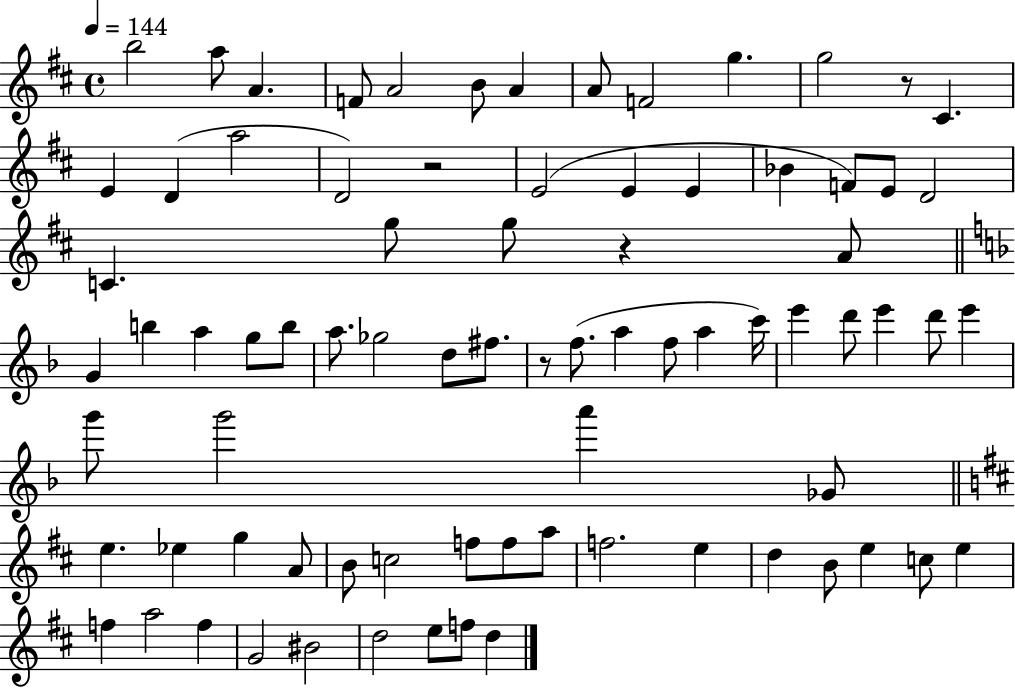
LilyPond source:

{
  \clef treble
  \time 4/4
  \defaultTimeSignature
  \key d \major
  \tempo 4 = 144
  b''2 a''8 a'4. | f'8 a'2 b'8 a'4 | a'8 f'2 g''4. | g''2 r8 cis'4. | \break e'4 d'4( a''2 | d'2) r2 | e'2( e'4 e'4 | bes'4 f'8) e'8 d'2 | \break c'4. g''8 g''8 r4 a'8 | \bar "||" \break \key f \major g'4 b''4 a''4 g''8 b''8 | a''8. ges''2 d''8 fis''8. | r8 f''8.( a''4 f''8 a''4 c'''16) | e'''4 d'''8 e'''4 d'''8 e'''4 | \break g'''8 g'''2 a'''4 ges'8 | \bar "||" \break \key d \major e''4. ees''4 g''4 a'8 | b'8 c''2 f''8 f''8 a''8 | f''2. e''4 | d''4 b'8 e''4 c''8 e''4 | \break f''4 a''2 f''4 | g'2 bis'2 | d''2 e''8 f''8 d''4 | \bar "|."
}